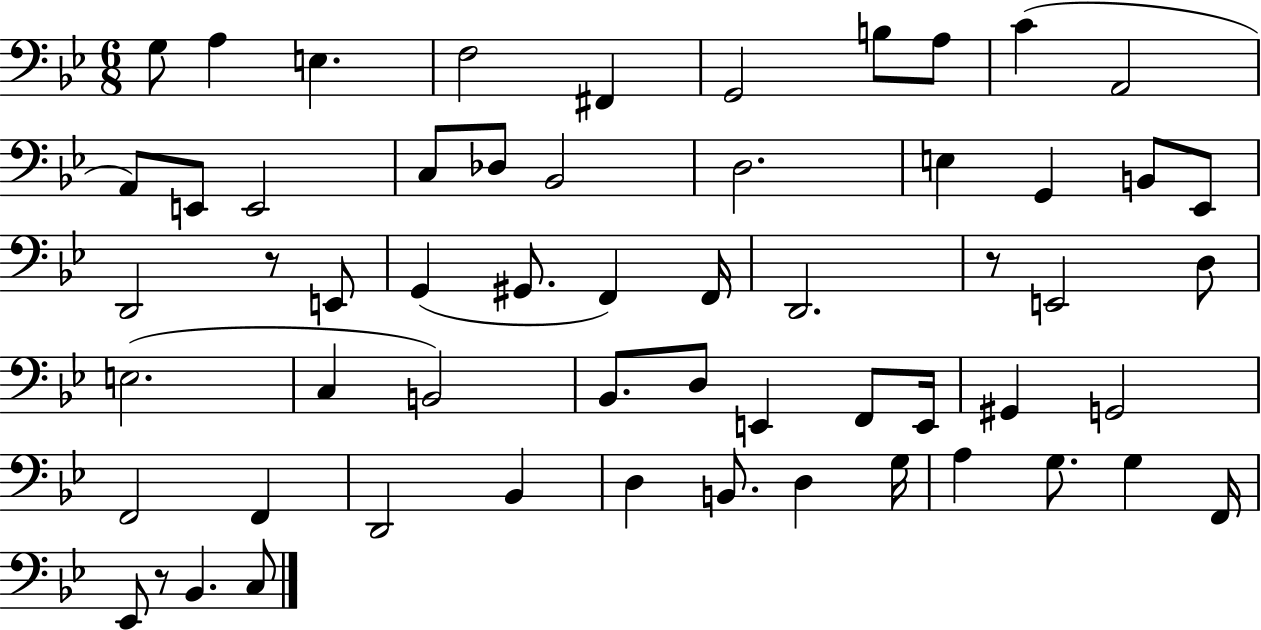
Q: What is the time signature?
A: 6/8